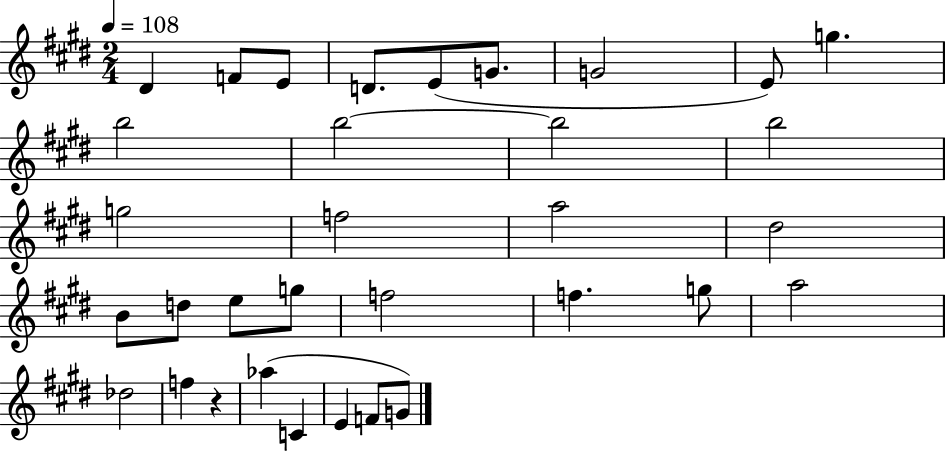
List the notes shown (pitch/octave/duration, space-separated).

D#4/q F4/e E4/e D4/e. E4/e G4/e. G4/h E4/e G5/q. B5/h B5/h B5/h B5/h G5/h F5/h A5/h D#5/h B4/e D5/e E5/e G5/e F5/h F5/q. G5/e A5/h Db5/h F5/q R/q Ab5/q C4/q E4/q F4/e G4/e